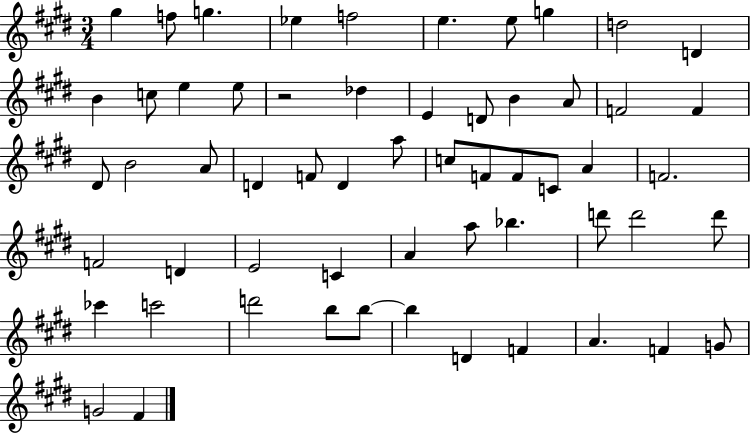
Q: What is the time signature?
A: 3/4